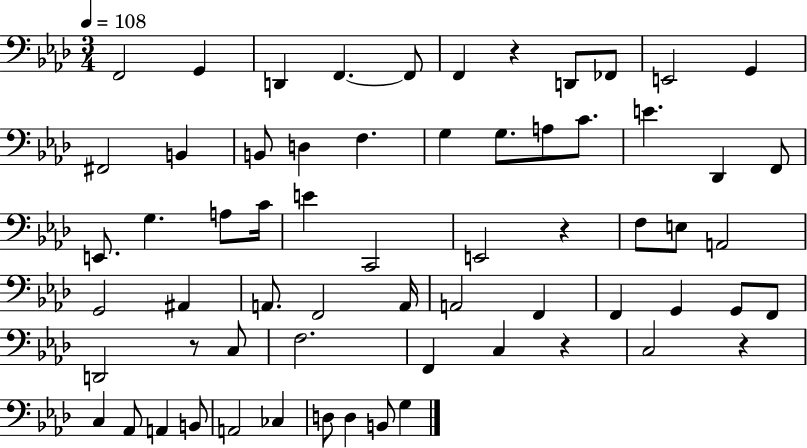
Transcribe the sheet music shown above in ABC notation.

X:1
T:
M:3/4
L:1/8
Q:1/4=108
K:Ab clef=bass
F,,4 G,,2 | =D,,2 F,,3- F,, | F,,2 z2 =D,, _F,, | =E,,4 G,,2 |
^F,,4 =B,,2 | =B,, =D,2 F,3 | G,2 G,3/2 =A, C3/2 | =E3 D,,2 F,, |
=E,,3/2 G,3 =A, C/2 | =E2 C,,4 | =E,,4 z2 | F, =E, =A,,4 |
G,,4 ^A,,2 | =A,,3/2 F,,4 =A,,/2 | =A,,4 F,,2 | F,,2 G,,2 G,, F,, |
=D,,4 z C, | F,6 | F,,2 C,2 z2 | C,4 z2 |
C,2 A,, =A,,2 =B,, | =A,,4 _C,2 | =D, =D,2 =B,, G,2 |]